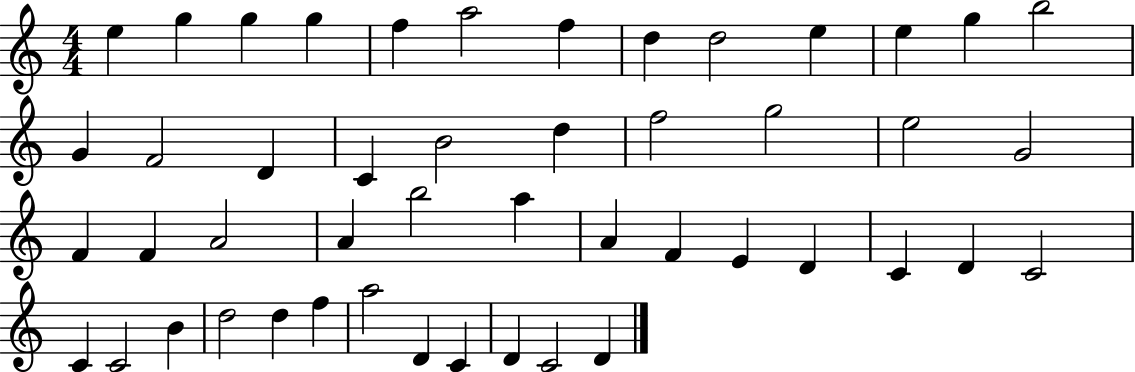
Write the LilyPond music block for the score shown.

{
  \clef treble
  \numericTimeSignature
  \time 4/4
  \key c \major
  e''4 g''4 g''4 g''4 | f''4 a''2 f''4 | d''4 d''2 e''4 | e''4 g''4 b''2 | \break g'4 f'2 d'4 | c'4 b'2 d''4 | f''2 g''2 | e''2 g'2 | \break f'4 f'4 a'2 | a'4 b''2 a''4 | a'4 f'4 e'4 d'4 | c'4 d'4 c'2 | \break c'4 c'2 b'4 | d''2 d''4 f''4 | a''2 d'4 c'4 | d'4 c'2 d'4 | \break \bar "|."
}